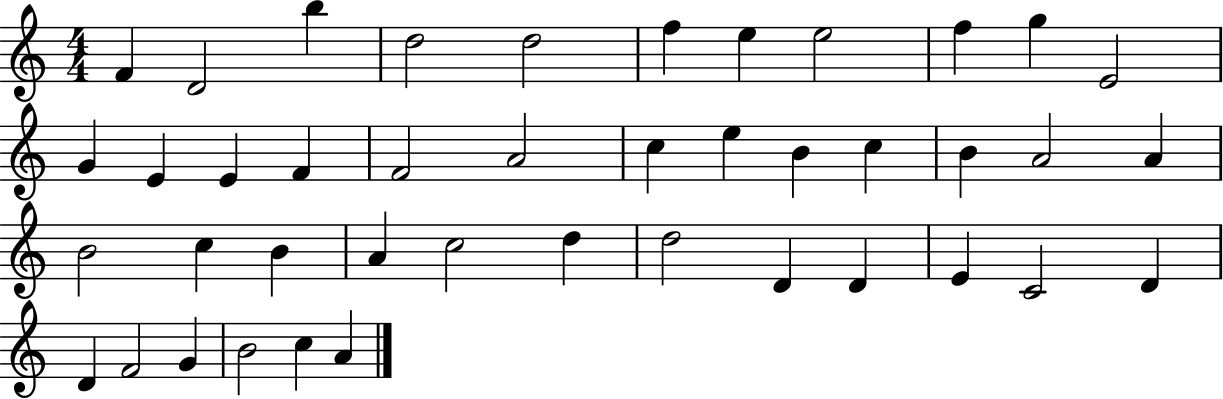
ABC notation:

X:1
T:
M:4/4
L:1/8
K:C
F2 D4 b2 | d4 d4 | f2 e2 e4 | f2 g2 E4 |
G2 E2 E2 F2 | F4 A4 | c2 e2 B2 c2 | B2 A4 A2 |
B4 c2 B2 | A2 c4 d2 | d4 D2 D2 | E2 C4 D2 |
D2 F4 G2 | B4 c2 A2 |]